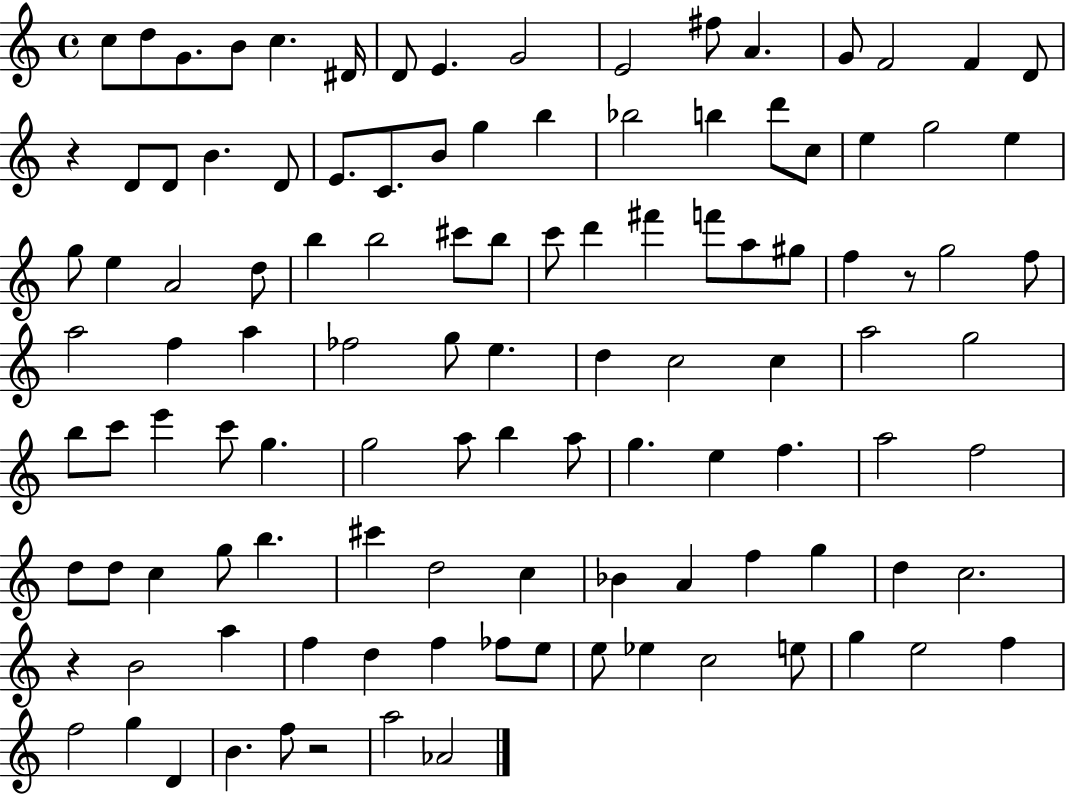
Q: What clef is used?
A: treble